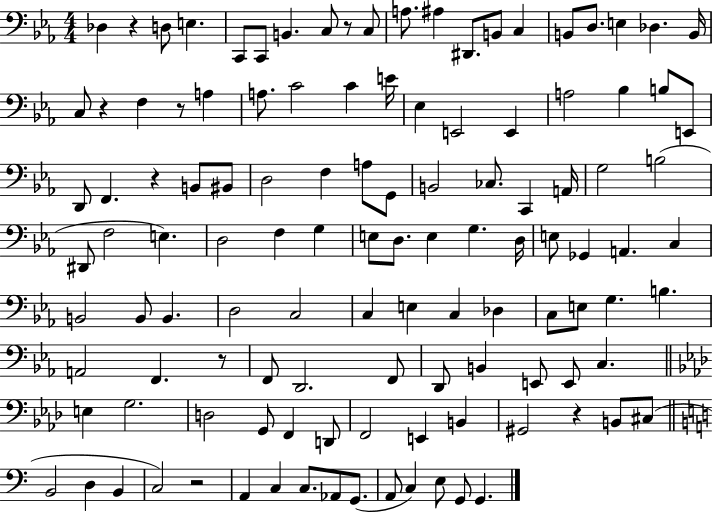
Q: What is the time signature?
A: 4/4